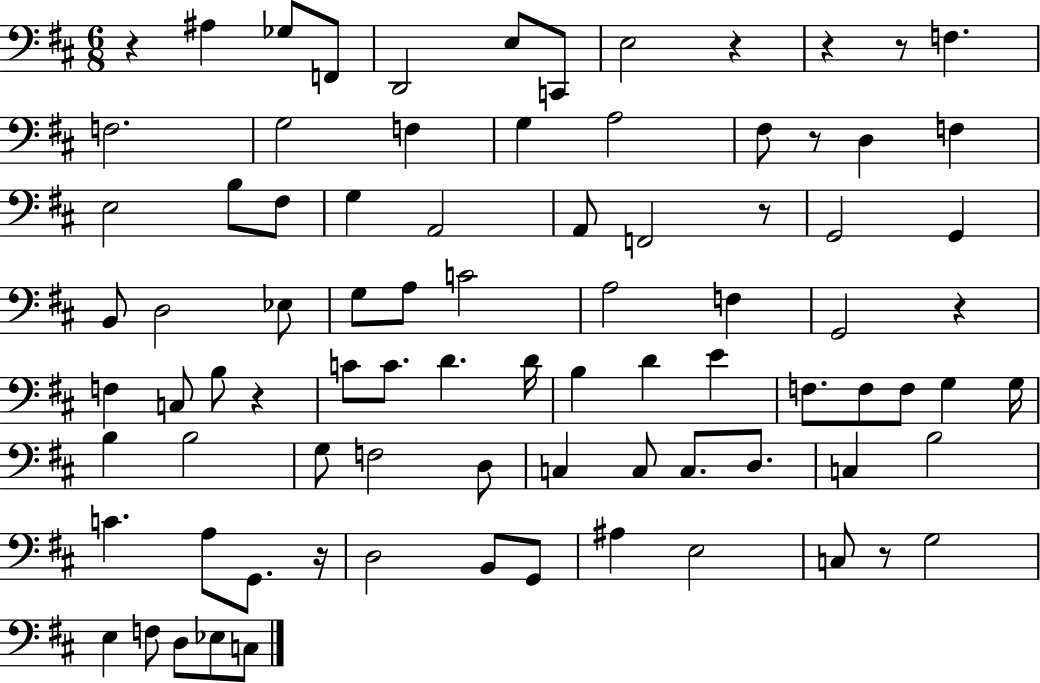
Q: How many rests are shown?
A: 10